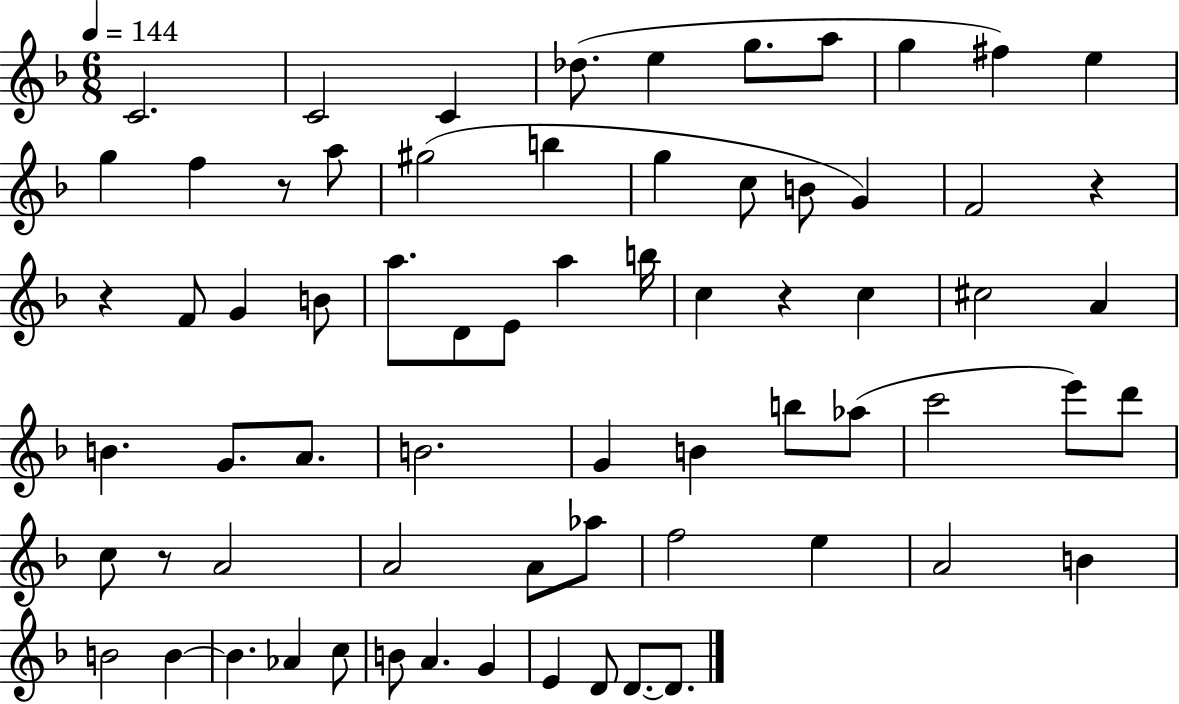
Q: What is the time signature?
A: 6/8